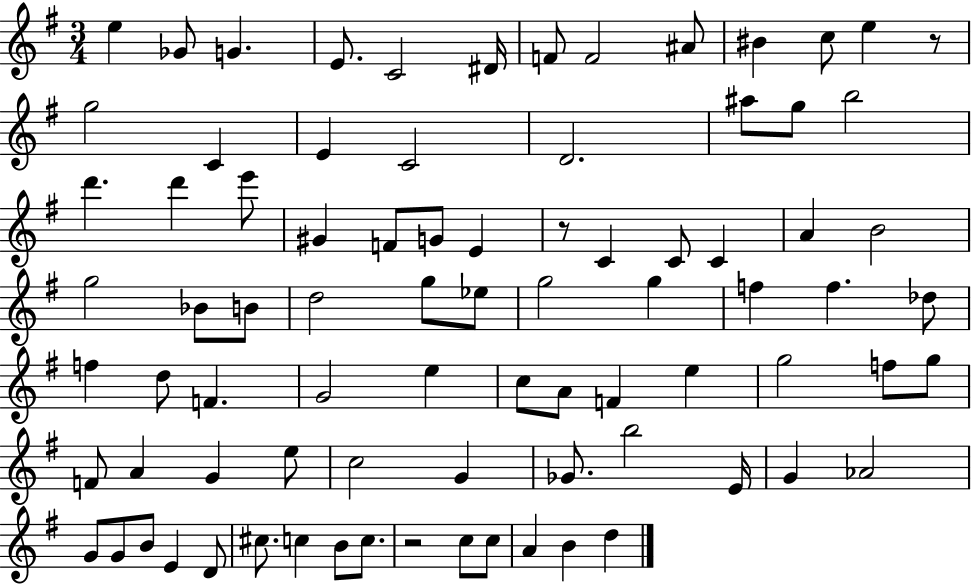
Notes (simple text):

E5/q Gb4/e G4/q. E4/e. C4/h D#4/s F4/e F4/h A#4/e B#4/q C5/e E5/q R/e G5/h C4/q E4/q C4/h D4/h. A#5/e G5/e B5/h D6/q. D6/q E6/e G#4/q F4/e G4/e E4/q R/e C4/q C4/e C4/q A4/q B4/h G5/h Bb4/e B4/e D5/h G5/e Eb5/e G5/h G5/q F5/q F5/q. Db5/e F5/q D5/e F4/q. G4/h E5/q C5/e A4/e F4/q E5/q G5/h F5/e G5/e F4/e A4/q G4/q E5/e C5/h G4/q Gb4/e. B5/h E4/s G4/q Ab4/h G4/e G4/e B4/e E4/q D4/e C#5/e. C5/q B4/e C5/e. R/h C5/e C5/e A4/q B4/q D5/q